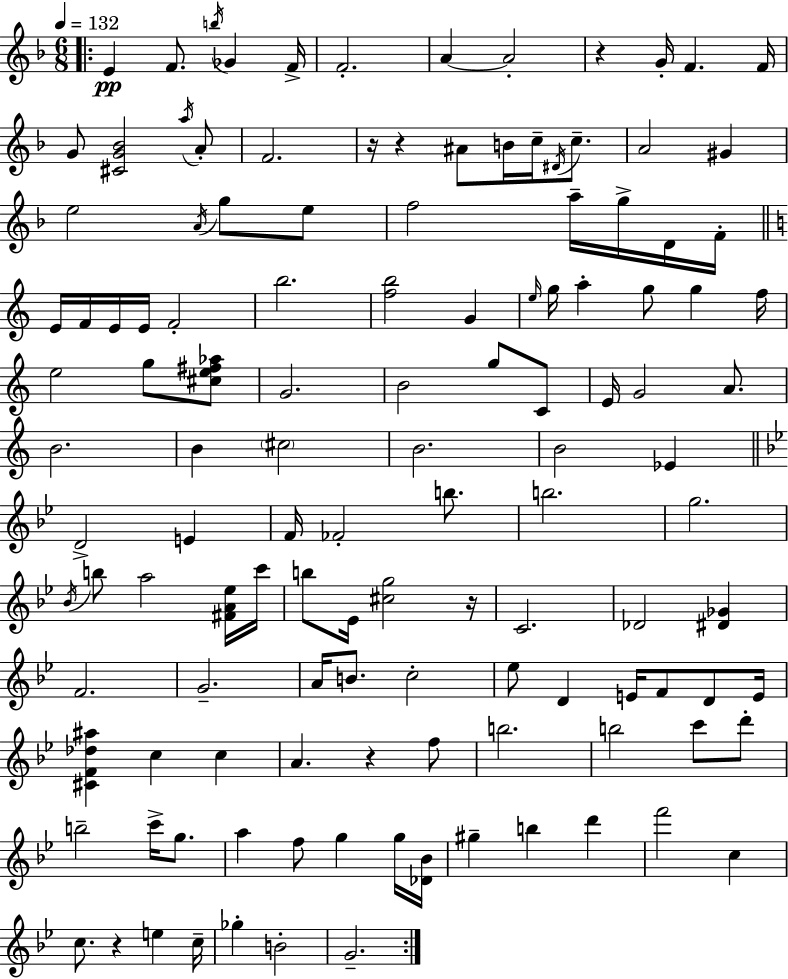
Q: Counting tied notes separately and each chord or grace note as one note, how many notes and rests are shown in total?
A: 125